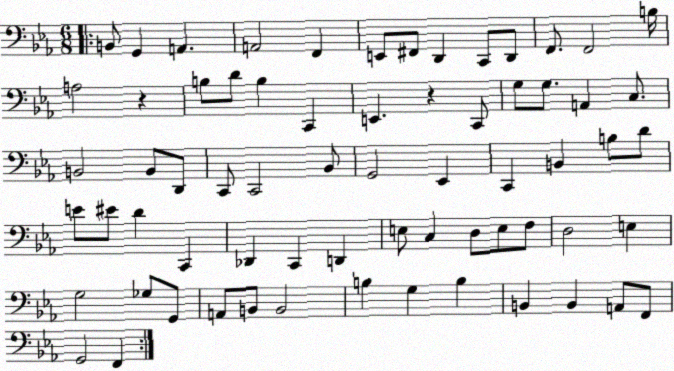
X:1
T:
M:6/8
L:1/8
K:Eb clef=bass
|: =B,, G,,2 =A,,3 | =A,,4 F,,2 | =E,, ^F,, D,,2 C,, D,, | F,,3/2 F,,4 =B,/2 |
=A,4 z2 | =B, D =B,2 C,,2 | =E,,3 z2 C,, | G, G,3/2 =A,,2 C,3/2 |
=B,,4 =B,, D,, | C,, C,,4 B,, | G,,4 E,,2 | C,,2 =B,,2 =B, D |
=E ^E D2 C,,2 | _D,,2 C,,2 =D,,2 | =E, C,2 D, =E, F, | D,4 =E,2 |
G,4 _G, =G,, | =A,, =B,, =B,,4 | =B,2 G,2 =B,2 | =B,,2 =B,,2 =A,, F,, |
G,,4 F,,2 :|